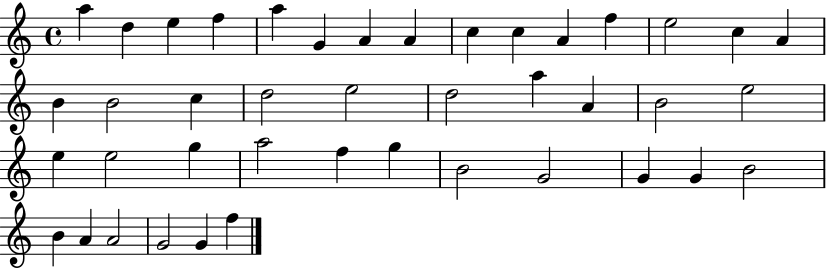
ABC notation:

X:1
T:
M:C
L:1/8
K:C
a2 d2 e2 f2 | a2 G2 A2 A2 | c2 c2 A2 f2 | e4 c2 A2 |
B2 B4 c2 | d4 e4 | d4 a2 A2 | B4 e4 |
e2 e4 g2 | a4 f2 g2 | B4 G4 | G2 G2 B4 |
B2 A2 A4 | G4 G2 f2 |]